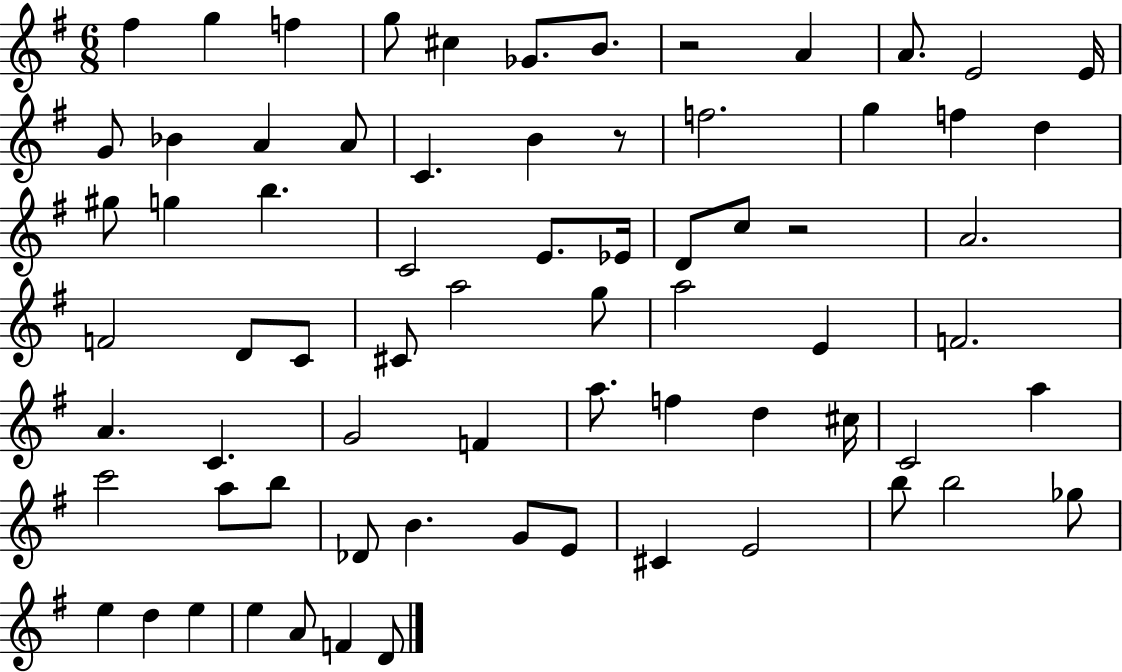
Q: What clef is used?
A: treble